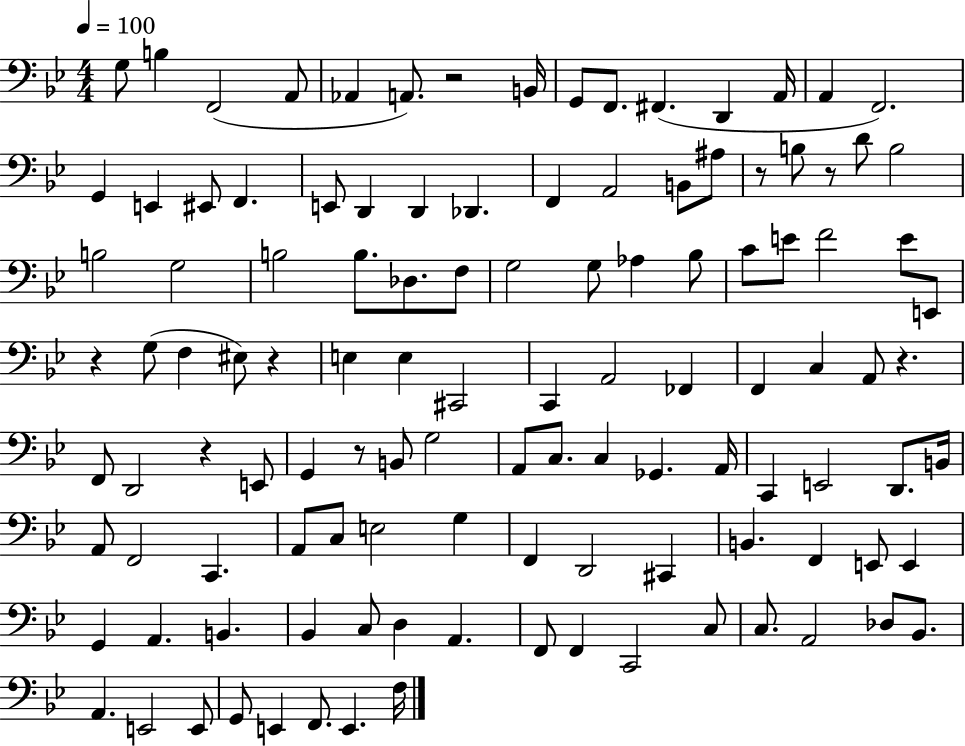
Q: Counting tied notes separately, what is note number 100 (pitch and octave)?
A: Bb2